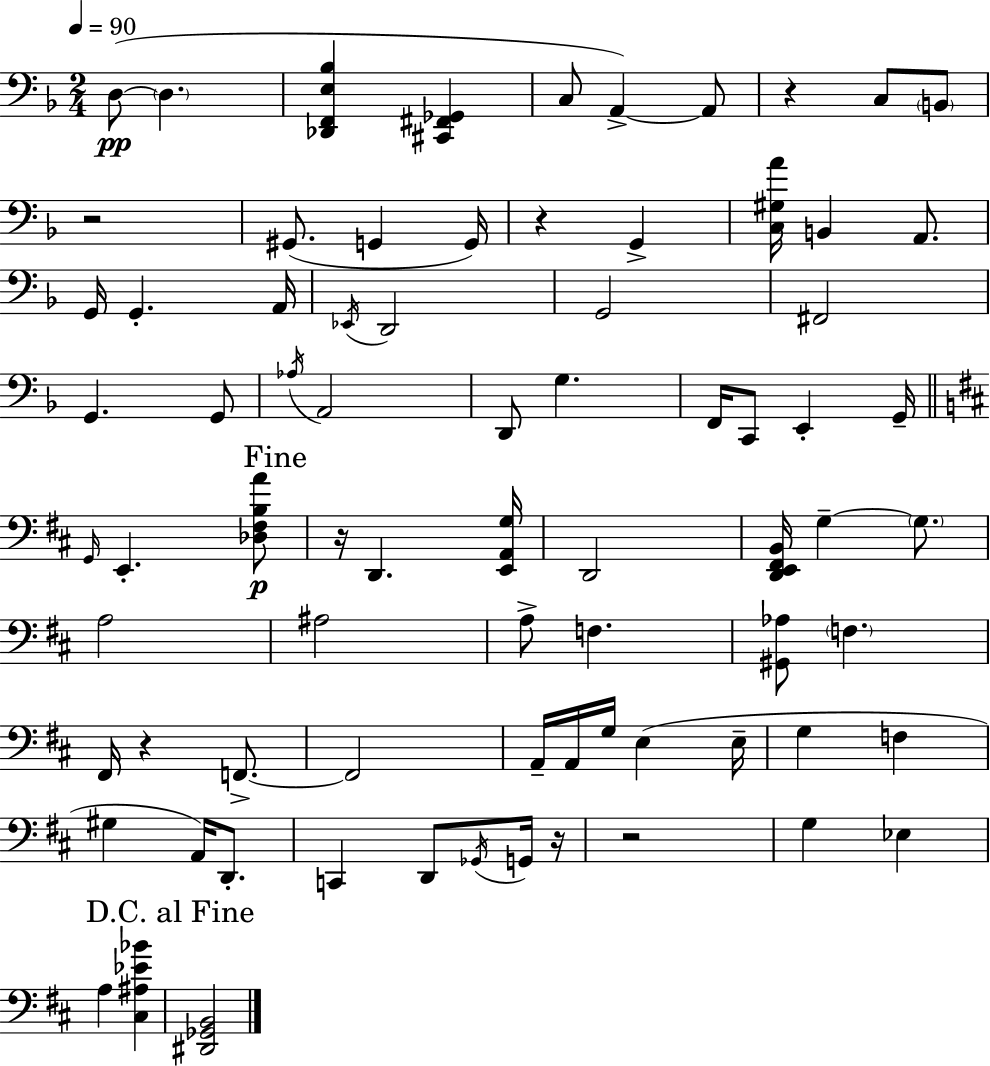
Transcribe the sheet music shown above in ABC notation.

X:1
T:
M:2/4
L:1/8
Q:1/4=90
K:F clef=bass
(!pp!D,- D,3 | [_D,,F,,E,B,]2 [^C,,^F,,_G,,]2 | C, !accent!A,,2-) A,, | z2 C, =B,, |
z4 | (^G,,3/2 =G,,2 =G,,/2) | z2 !accent!G,,2 | [C,^G,A]/2 =B,,2 A,,3/2 |
G,,/2 .G,,3 A,,/2 | {/_E,,/2} D,,4 | G,,4 | ^F,,4 |
G,,3 G,, | {/_A,/2} =A,,4 | D,, G,3 | F,,/2 C,, .E,,2 !tenuto!G,,/2 ||
K:D clef=bass
{G,,/2} .E,,3 !p![_D,F,B,A] "^Fine"| z/2 D,,3 [E,,A,,G,]/2 | D,,4 | [D,,E,,F,,B,,]/2 !tenuto!G,2- G,3/2 |
A,4 | ^A,4 | !accent!A, =F,3 | [^G,,_A,] =F,3 |
F,,/2 z2 !accent!=F,,3/2- | =F,,4 | !tenuto!A,,/2 A,,/2 G,/2 (E,2 !tenuto!E,/2 | G,2 =F,2 |
^G,2 A,,/2) .D,,3/2 | =C,,2 D,, {/_G,,/2} =G,,/2 z/2 | z4 | G,2 _E,2 |
A,2 [C,^A,_E_B]2 | [^D,,_G,,B,,]4 "^D.C. al Fine"|]